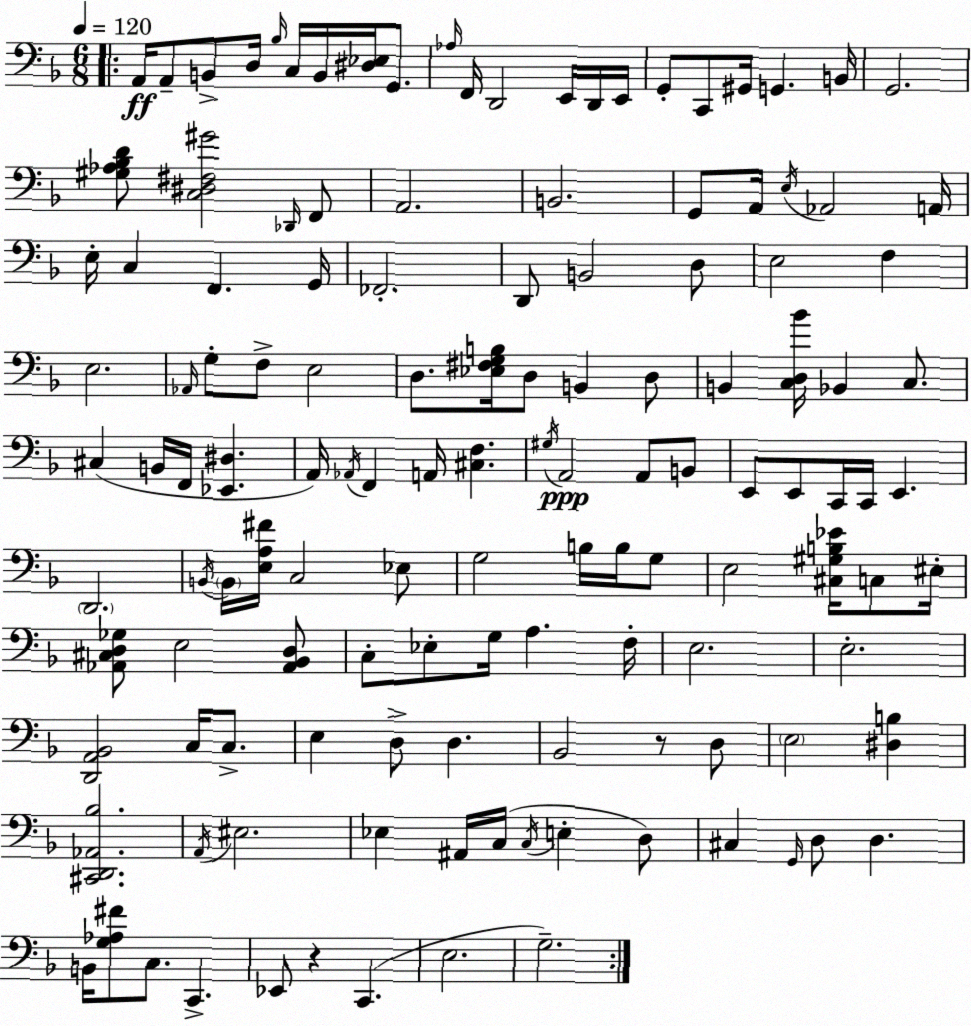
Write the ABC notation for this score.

X:1
T:
M:6/8
L:1/8
Q:1/4=120
K:Dm clef=bass
|: !ff!A,,/2 !tenuto!A,, !accent!=B,, D,/2 {_B,/2} C,/2 =B,,/2 [^D,_E,]/2 G,,3/2 | {_A,/2} F,,/2 D,,4 E,,/2 D,,/2 E,,/2 | .G,, C,, ^G,,/2 =G,,3 =B,,/2 | G,,6 |
[^G,_A,B,D] [C,^D,^F,^G]4 {_D,,/2} =F,, | A,,6 | =B,,6 | G,, A,,/2 {/E,/2} _A,,4 =A,,/2 |
.E,/2 C,2 F,,3 G,,/2 | ._F,,6 | D,, =B,,4 D, | E,4 F,2 |
E,6 | {_A,,/2} .G, !accent!F, E,4 | D,3/2 [_E,^F,G,=B,]/2 D, =B,,2 D, | =B,,2 [C,D,_B]/2 _B,,2 C,3/2 |
(^C,2 =B,,/2 F,,/2 [_E,,^D,]3 | A,,/2) {/_A,,/2} F,,2 =A,,/2 [^C,F,]3 | {/^G,/2} !ppp!A,,4 A,, =B,, | E,, E,, C,,/2 C,,/2 E,,3 |
D,,6 | {/=B,,/2} =B,,/2 [E,A,^F]/2 C,4 _E, | G,4 =B,/2 =B,/2 G, | E,4 [^C,^G,=B,_E]/2 =C, .^E,/2 |
[_A,,^C,D,_G,] E,4 [_A,,B,,D,] | .C, ._E, G,/2 A,3 .F,/2 | E,6 | .E,6 |
[D,,A,,B,,]4 C,/2 !accent!C,3/2 | E,2 !accent!D, D,3 | B,,4 z D, | E,4 [^D,=B,]2 |
[^C,,D,,_A,,B,]6 | {/A,,/2} ^E,6 | _E,2 ^A,,/2 (C,/2 {/C,/2} .=E,2 D,) | ^C,2 {G,,/2} D, D,3 |
=B,,/2 [G,_A,^F] C,3/2 !accent!C,,3 | _E,, z2 (C,,3 | E,6 | !tenuto!G,6) :|